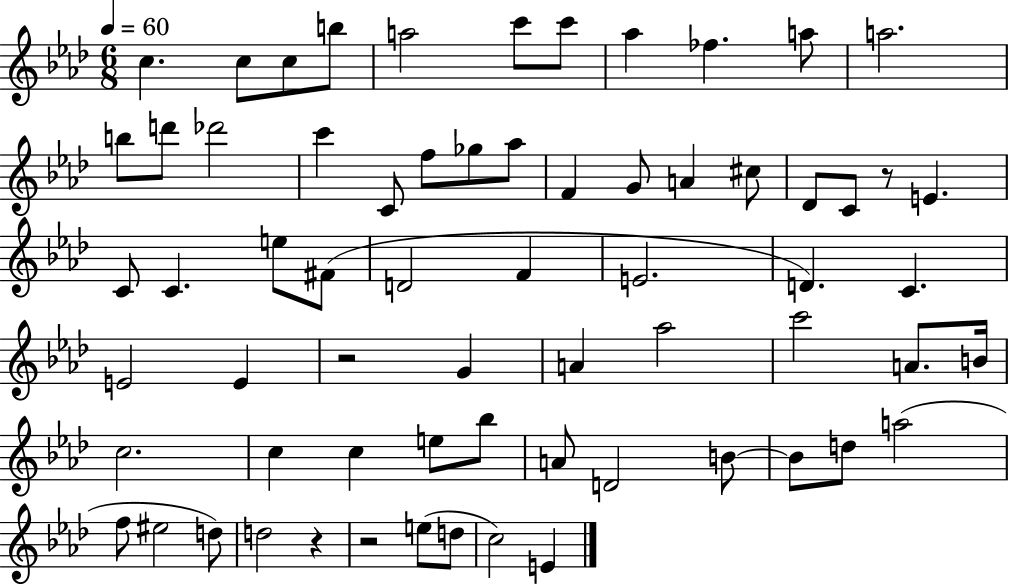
C5/q. C5/e C5/e B5/e A5/h C6/e C6/e Ab5/q Fb5/q. A5/e A5/h. B5/e D6/e Db6/h C6/q C4/e F5/e Gb5/e Ab5/e F4/q G4/e A4/q C#5/e Db4/e C4/e R/e E4/q. C4/e C4/q. E5/e F#4/e D4/h F4/q E4/h. D4/q. C4/q. E4/h E4/q R/h G4/q A4/q Ab5/h C6/h A4/e. B4/s C5/h. C5/q C5/q E5/e Bb5/e A4/e D4/h B4/e B4/e D5/e A5/h F5/e E#5/h D5/e D5/h R/q R/h E5/e D5/e C5/h E4/q